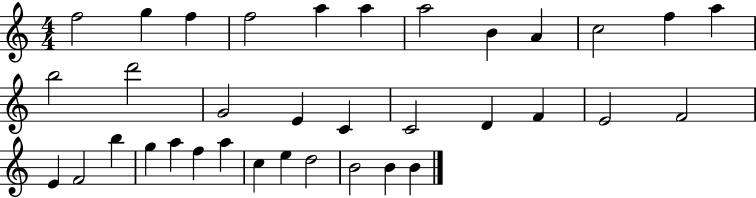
X:1
T:
M:4/4
L:1/8
K:C
f4 g2 f2 | f4 a2 a2 | a4 B2 A2 | c4 f2 a2 |
b4 d'4 | G4 E2 C2 | C4 D2 F2 | E4 F4 |
E2 F4 b2 | g2 a2 f2 a2 | c2 e2 d4 | B4 B2 B2 |]